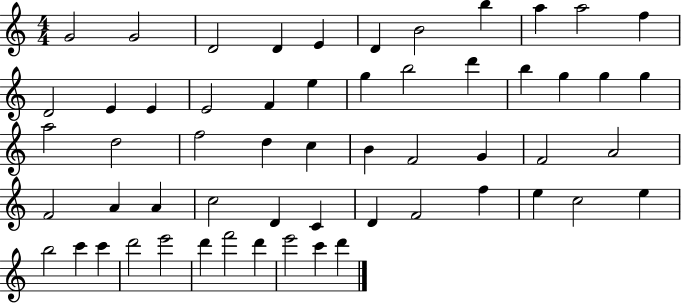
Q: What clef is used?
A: treble